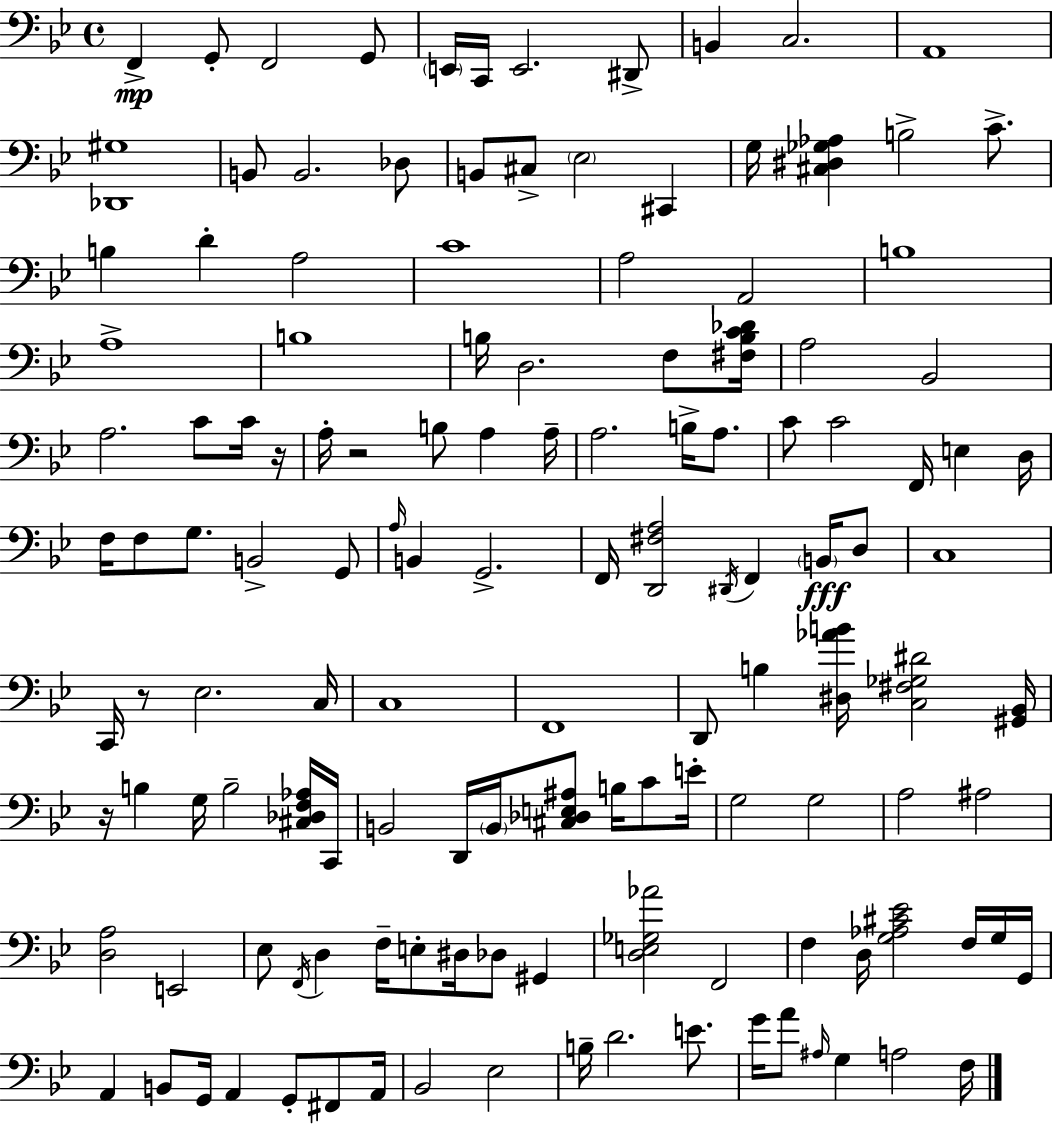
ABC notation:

X:1
T:
M:C
L:1/8
K:Gm clef=bass
!mp!!accent!F,,2 .G,, F,,4 G,, | =E,,/2 C,,/2 =E,,6 !accent!^D,, | =B,,2 C,6 | A,,8 |
[_D,,^G,]8 | =B,, =B,,6 _D, | =B,, !accent!^C, E,4 ^C,,2 | G,/2 [^C,^D,_G,_A,]2 !accent!=B,4 !accent!=C3/2 |
=B,2 .D2 A,4 | C8 | A,4 A,,4 | =B,8 |
!accent!A,8 | =B,8 | =B,/2 D,6 F, [^F,=B,C_D]/2 | A,4 B,,4 |
A,6 C C/2 z/2 | .A,/2 z4 =B, A,2 !tenuto!A,/2 | A,6 !accent!=B,/2 A,3/2 | C C4 F,,/2 =E,2 D,/2 |
F,/2 F, G,3/2 !accent!=B,,4 G,, | {A,/2} =B,,2 !accent!G,,6 | F,,/2 [D,,^F,A,]4 {/^D,,/2} =F,,2 !fff!=B,,/2 =D, | C,8 |
C,,/2 z E,6 C,/2 | C,8 | F,,8 | D,, =B,2 [^D,_A=B]/2 [C,^F,_G,^D]4 [^G,,_B,,]/2 |
z/2 =B,2 G,/2 !tenuto!=B,4 [^C,_D,F,_A,]/2 =C,,/2 | =B,,4 D,,/2 =B,,/2 [^C,_D,=E,^A,] =B,/2 =C .=E/2 | G,4 G,4 | A,4 ^A,4 |
[D,A,]4 =E,,4 | E, {/F,,/2} D,2 !tenuto!F,/2 .=E, ^D,/2 _D, ^G,,2 | [D,=E,_G,_A]4 F,,4 | F,2 D,/2 [G,_A,^CE]4 F,/2 G,/2 G,,/2 |
A,,2 =B,, G,,/2 A,,2 .G,, ^F,, A,,/2 | B,,4 E,4 | !tenuto!=B,/2 D6 =E3/2 | G/2 A {^A,/2} G,2 =A,4 F,/2 |]